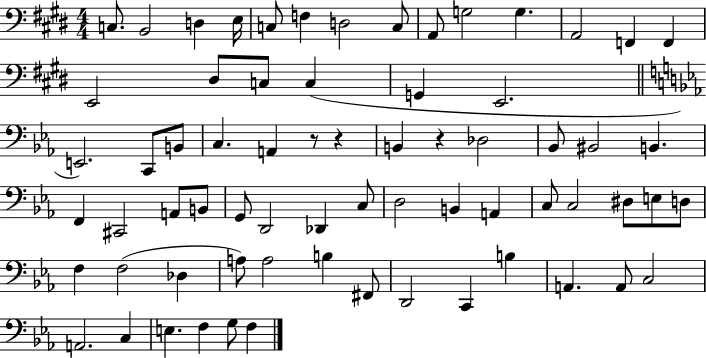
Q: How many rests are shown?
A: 3